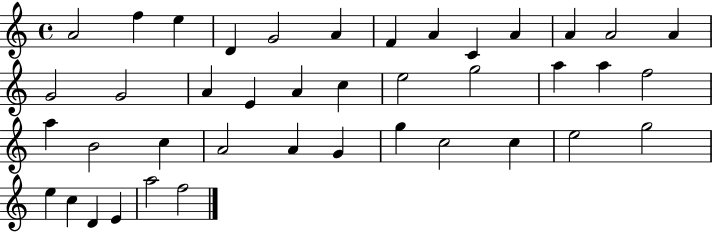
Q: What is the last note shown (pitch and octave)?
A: F5